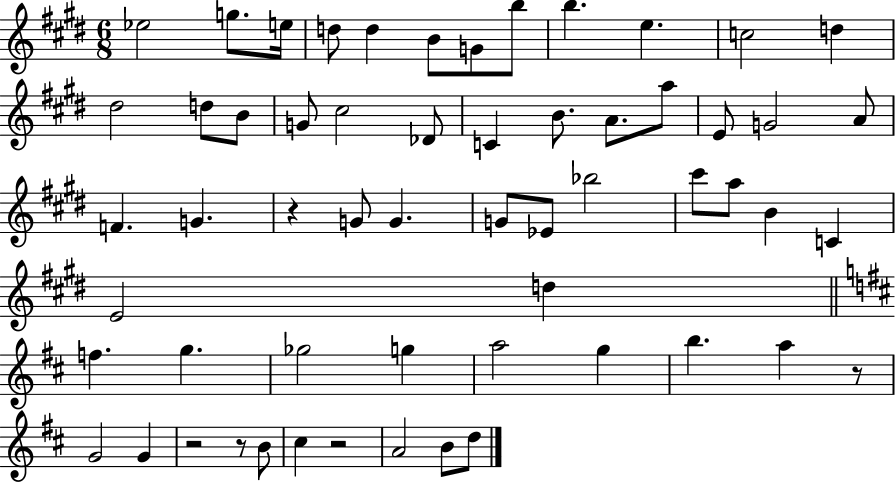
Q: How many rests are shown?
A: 5